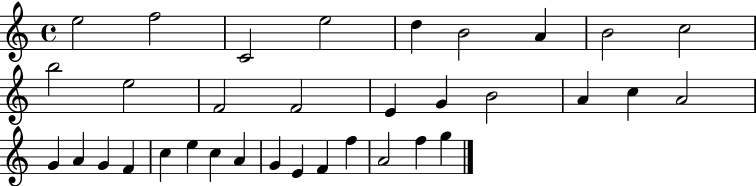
E5/h F5/h C4/h E5/h D5/q B4/h A4/q B4/h C5/h B5/h E5/h F4/h F4/h E4/q G4/q B4/h A4/q C5/q A4/h G4/q A4/q G4/q F4/q C5/q E5/q C5/q A4/q G4/q E4/q F4/q F5/q A4/h F5/q G5/q